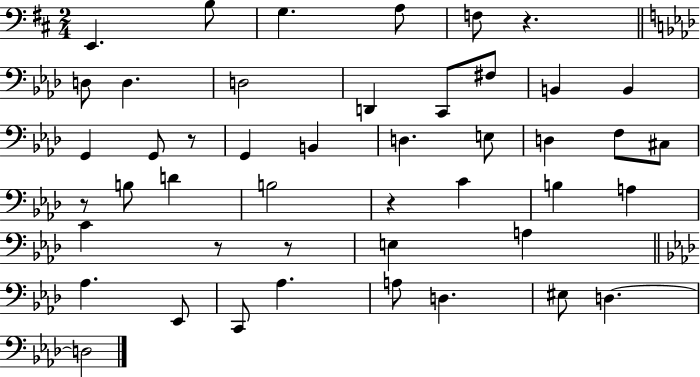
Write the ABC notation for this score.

X:1
T:
M:2/4
L:1/8
K:D clef=bass
E,,3 B, | G,3 A, | =F, z3 ||
K:Fm clef=bass
=D, =D,3 | =D,4 | =D,,2 C,, ^F, | =B,,2 =B,,2 |
G,,2 G,, z | G,,2 =B,,2 | =D,3 =E, | =D,2 F, ^C, |
z =B, =D2 | =B,4 | z2 C2 | =B,2 =A,2 |
C2 z z | =E,2 =A,2 ||
K:Fm clef=bass
A,3 E,, | C,, A,3 | =A, =D,3 | ^E, =D,3- |
=D,4 |]